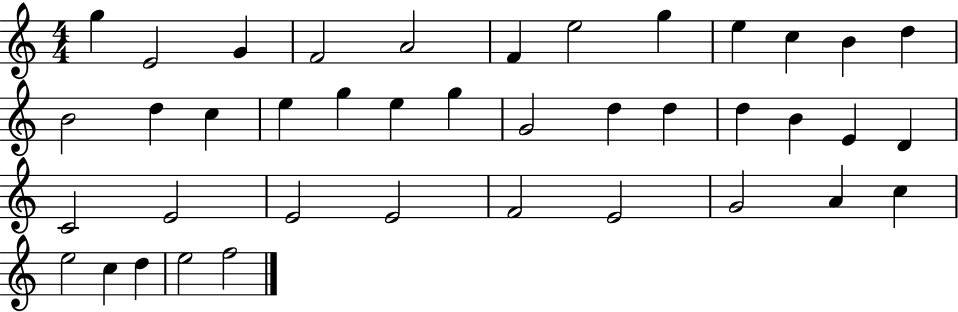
X:1
T:
M:4/4
L:1/8
K:C
g2 E4 G2 | F4 A4 | F2 e4 g2 | e2 c2 B2 d2 |
B4 d2 c2 | e2 g2 e2 g2 | G4 d2 d2 | d2 B2 E2 D2 |
C4 E4 | E4 E4 | F4 E4 | G4 A2 c2 |
e4 c2 d2 | e4 f4 |]